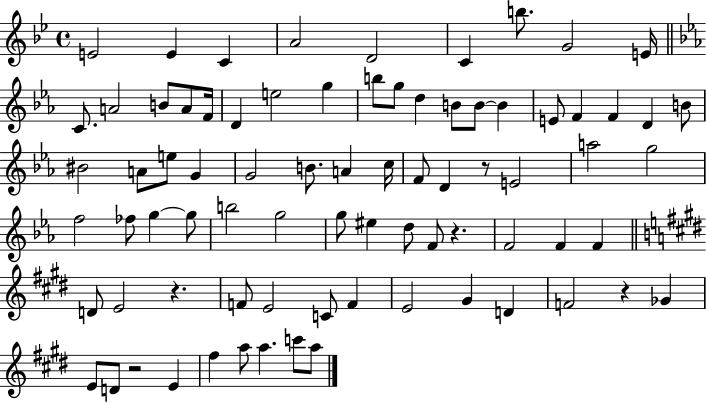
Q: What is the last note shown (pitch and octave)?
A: A5